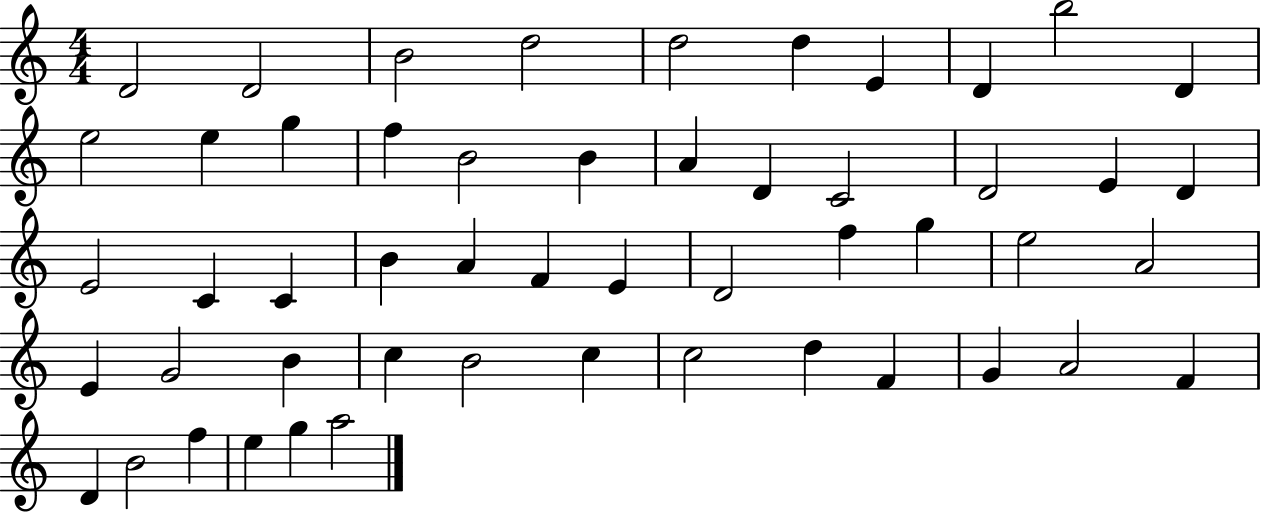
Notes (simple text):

D4/h D4/h B4/h D5/h D5/h D5/q E4/q D4/q B5/h D4/q E5/h E5/q G5/q F5/q B4/h B4/q A4/q D4/q C4/h D4/h E4/q D4/q E4/h C4/q C4/q B4/q A4/q F4/q E4/q D4/h F5/q G5/q E5/h A4/h E4/q G4/h B4/q C5/q B4/h C5/q C5/h D5/q F4/q G4/q A4/h F4/q D4/q B4/h F5/q E5/q G5/q A5/h